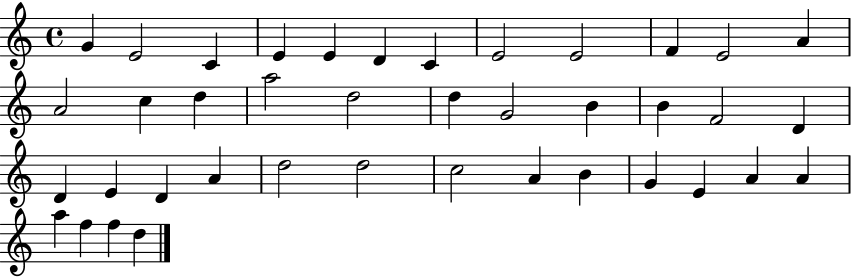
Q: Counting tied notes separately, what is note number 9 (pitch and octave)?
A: E4